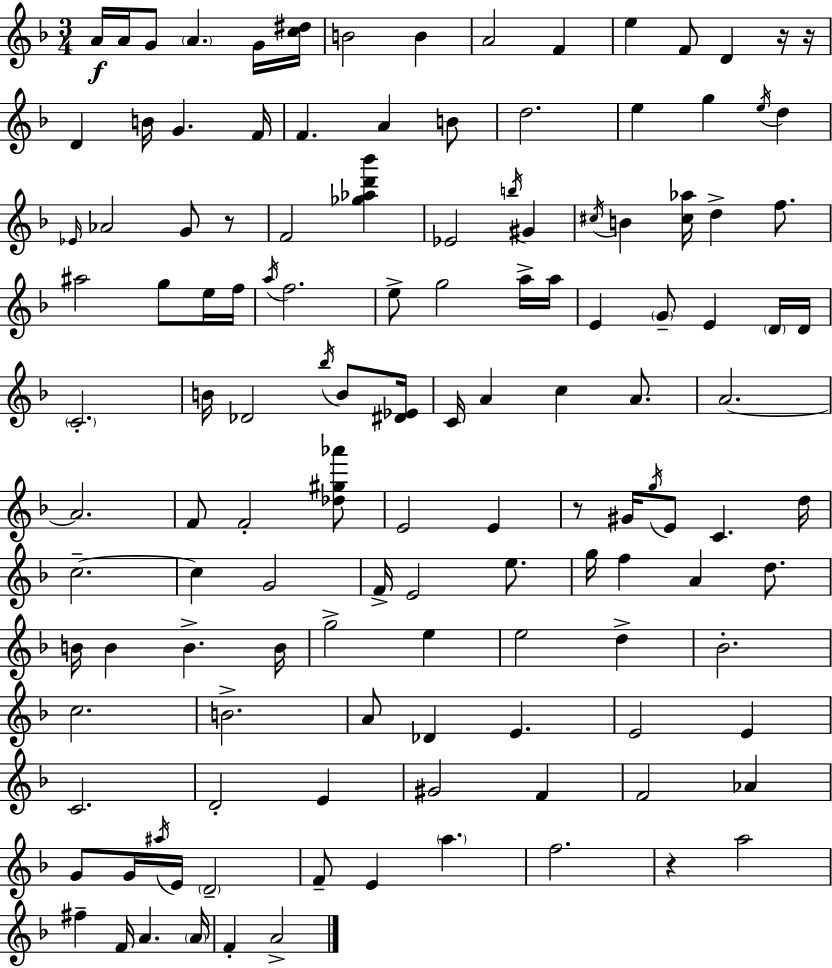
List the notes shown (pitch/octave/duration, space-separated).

A4/s A4/s G4/e A4/q. G4/s [C5,D#5]/s B4/h B4/q A4/h F4/q E5/q F4/e D4/q R/s R/s D4/q B4/s G4/q. F4/s F4/q. A4/q B4/e D5/h. E5/q G5/q {E5/s} D5/q {Eb4/s} Ab4/h G4/e R/e F4/h [Gb5,Ab5,D6,Bb6]/q Eb4/h {B5/s} G#4/q {C#5/s} B4/q [C#5,Ab5]/s D5/q F5/e. A#5/h G5/e E5/s F5/s {A5/s} F5/h. E5/e G5/h A5/s A5/s E4/q G4/e E4/q D4/s D4/s C4/h. B4/s Db4/h {Bb5/s} B4/e [D#4,Eb4]/s C4/s A4/q C5/q A4/e. A4/h. A4/h. F4/e F4/h [Db5,G#5,Ab6]/e E4/h E4/q R/e G#4/s {G5/s} E4/e C4/q. D5/s C5/h. C5/q G4/h F4/s E4/h E5/e. G5/s F5/q A4/q D5/e. B4/s B4/q B4/q. B4/s G5/h E5/q E5/h D5/q Bb4/h. C5/h. B4/h. A4/e Db4/q E4/q. E4/h E4/q C4/h. D4/h E4/q G#4/h F4/q F4/h Ab4/q G4/e G4/s {A#5/s} E4/s D4/h F4/e E4/q A5/q. F5/h. R/q A5/h F#5/q F4/s A4/q. A4/s F4/q A4/h